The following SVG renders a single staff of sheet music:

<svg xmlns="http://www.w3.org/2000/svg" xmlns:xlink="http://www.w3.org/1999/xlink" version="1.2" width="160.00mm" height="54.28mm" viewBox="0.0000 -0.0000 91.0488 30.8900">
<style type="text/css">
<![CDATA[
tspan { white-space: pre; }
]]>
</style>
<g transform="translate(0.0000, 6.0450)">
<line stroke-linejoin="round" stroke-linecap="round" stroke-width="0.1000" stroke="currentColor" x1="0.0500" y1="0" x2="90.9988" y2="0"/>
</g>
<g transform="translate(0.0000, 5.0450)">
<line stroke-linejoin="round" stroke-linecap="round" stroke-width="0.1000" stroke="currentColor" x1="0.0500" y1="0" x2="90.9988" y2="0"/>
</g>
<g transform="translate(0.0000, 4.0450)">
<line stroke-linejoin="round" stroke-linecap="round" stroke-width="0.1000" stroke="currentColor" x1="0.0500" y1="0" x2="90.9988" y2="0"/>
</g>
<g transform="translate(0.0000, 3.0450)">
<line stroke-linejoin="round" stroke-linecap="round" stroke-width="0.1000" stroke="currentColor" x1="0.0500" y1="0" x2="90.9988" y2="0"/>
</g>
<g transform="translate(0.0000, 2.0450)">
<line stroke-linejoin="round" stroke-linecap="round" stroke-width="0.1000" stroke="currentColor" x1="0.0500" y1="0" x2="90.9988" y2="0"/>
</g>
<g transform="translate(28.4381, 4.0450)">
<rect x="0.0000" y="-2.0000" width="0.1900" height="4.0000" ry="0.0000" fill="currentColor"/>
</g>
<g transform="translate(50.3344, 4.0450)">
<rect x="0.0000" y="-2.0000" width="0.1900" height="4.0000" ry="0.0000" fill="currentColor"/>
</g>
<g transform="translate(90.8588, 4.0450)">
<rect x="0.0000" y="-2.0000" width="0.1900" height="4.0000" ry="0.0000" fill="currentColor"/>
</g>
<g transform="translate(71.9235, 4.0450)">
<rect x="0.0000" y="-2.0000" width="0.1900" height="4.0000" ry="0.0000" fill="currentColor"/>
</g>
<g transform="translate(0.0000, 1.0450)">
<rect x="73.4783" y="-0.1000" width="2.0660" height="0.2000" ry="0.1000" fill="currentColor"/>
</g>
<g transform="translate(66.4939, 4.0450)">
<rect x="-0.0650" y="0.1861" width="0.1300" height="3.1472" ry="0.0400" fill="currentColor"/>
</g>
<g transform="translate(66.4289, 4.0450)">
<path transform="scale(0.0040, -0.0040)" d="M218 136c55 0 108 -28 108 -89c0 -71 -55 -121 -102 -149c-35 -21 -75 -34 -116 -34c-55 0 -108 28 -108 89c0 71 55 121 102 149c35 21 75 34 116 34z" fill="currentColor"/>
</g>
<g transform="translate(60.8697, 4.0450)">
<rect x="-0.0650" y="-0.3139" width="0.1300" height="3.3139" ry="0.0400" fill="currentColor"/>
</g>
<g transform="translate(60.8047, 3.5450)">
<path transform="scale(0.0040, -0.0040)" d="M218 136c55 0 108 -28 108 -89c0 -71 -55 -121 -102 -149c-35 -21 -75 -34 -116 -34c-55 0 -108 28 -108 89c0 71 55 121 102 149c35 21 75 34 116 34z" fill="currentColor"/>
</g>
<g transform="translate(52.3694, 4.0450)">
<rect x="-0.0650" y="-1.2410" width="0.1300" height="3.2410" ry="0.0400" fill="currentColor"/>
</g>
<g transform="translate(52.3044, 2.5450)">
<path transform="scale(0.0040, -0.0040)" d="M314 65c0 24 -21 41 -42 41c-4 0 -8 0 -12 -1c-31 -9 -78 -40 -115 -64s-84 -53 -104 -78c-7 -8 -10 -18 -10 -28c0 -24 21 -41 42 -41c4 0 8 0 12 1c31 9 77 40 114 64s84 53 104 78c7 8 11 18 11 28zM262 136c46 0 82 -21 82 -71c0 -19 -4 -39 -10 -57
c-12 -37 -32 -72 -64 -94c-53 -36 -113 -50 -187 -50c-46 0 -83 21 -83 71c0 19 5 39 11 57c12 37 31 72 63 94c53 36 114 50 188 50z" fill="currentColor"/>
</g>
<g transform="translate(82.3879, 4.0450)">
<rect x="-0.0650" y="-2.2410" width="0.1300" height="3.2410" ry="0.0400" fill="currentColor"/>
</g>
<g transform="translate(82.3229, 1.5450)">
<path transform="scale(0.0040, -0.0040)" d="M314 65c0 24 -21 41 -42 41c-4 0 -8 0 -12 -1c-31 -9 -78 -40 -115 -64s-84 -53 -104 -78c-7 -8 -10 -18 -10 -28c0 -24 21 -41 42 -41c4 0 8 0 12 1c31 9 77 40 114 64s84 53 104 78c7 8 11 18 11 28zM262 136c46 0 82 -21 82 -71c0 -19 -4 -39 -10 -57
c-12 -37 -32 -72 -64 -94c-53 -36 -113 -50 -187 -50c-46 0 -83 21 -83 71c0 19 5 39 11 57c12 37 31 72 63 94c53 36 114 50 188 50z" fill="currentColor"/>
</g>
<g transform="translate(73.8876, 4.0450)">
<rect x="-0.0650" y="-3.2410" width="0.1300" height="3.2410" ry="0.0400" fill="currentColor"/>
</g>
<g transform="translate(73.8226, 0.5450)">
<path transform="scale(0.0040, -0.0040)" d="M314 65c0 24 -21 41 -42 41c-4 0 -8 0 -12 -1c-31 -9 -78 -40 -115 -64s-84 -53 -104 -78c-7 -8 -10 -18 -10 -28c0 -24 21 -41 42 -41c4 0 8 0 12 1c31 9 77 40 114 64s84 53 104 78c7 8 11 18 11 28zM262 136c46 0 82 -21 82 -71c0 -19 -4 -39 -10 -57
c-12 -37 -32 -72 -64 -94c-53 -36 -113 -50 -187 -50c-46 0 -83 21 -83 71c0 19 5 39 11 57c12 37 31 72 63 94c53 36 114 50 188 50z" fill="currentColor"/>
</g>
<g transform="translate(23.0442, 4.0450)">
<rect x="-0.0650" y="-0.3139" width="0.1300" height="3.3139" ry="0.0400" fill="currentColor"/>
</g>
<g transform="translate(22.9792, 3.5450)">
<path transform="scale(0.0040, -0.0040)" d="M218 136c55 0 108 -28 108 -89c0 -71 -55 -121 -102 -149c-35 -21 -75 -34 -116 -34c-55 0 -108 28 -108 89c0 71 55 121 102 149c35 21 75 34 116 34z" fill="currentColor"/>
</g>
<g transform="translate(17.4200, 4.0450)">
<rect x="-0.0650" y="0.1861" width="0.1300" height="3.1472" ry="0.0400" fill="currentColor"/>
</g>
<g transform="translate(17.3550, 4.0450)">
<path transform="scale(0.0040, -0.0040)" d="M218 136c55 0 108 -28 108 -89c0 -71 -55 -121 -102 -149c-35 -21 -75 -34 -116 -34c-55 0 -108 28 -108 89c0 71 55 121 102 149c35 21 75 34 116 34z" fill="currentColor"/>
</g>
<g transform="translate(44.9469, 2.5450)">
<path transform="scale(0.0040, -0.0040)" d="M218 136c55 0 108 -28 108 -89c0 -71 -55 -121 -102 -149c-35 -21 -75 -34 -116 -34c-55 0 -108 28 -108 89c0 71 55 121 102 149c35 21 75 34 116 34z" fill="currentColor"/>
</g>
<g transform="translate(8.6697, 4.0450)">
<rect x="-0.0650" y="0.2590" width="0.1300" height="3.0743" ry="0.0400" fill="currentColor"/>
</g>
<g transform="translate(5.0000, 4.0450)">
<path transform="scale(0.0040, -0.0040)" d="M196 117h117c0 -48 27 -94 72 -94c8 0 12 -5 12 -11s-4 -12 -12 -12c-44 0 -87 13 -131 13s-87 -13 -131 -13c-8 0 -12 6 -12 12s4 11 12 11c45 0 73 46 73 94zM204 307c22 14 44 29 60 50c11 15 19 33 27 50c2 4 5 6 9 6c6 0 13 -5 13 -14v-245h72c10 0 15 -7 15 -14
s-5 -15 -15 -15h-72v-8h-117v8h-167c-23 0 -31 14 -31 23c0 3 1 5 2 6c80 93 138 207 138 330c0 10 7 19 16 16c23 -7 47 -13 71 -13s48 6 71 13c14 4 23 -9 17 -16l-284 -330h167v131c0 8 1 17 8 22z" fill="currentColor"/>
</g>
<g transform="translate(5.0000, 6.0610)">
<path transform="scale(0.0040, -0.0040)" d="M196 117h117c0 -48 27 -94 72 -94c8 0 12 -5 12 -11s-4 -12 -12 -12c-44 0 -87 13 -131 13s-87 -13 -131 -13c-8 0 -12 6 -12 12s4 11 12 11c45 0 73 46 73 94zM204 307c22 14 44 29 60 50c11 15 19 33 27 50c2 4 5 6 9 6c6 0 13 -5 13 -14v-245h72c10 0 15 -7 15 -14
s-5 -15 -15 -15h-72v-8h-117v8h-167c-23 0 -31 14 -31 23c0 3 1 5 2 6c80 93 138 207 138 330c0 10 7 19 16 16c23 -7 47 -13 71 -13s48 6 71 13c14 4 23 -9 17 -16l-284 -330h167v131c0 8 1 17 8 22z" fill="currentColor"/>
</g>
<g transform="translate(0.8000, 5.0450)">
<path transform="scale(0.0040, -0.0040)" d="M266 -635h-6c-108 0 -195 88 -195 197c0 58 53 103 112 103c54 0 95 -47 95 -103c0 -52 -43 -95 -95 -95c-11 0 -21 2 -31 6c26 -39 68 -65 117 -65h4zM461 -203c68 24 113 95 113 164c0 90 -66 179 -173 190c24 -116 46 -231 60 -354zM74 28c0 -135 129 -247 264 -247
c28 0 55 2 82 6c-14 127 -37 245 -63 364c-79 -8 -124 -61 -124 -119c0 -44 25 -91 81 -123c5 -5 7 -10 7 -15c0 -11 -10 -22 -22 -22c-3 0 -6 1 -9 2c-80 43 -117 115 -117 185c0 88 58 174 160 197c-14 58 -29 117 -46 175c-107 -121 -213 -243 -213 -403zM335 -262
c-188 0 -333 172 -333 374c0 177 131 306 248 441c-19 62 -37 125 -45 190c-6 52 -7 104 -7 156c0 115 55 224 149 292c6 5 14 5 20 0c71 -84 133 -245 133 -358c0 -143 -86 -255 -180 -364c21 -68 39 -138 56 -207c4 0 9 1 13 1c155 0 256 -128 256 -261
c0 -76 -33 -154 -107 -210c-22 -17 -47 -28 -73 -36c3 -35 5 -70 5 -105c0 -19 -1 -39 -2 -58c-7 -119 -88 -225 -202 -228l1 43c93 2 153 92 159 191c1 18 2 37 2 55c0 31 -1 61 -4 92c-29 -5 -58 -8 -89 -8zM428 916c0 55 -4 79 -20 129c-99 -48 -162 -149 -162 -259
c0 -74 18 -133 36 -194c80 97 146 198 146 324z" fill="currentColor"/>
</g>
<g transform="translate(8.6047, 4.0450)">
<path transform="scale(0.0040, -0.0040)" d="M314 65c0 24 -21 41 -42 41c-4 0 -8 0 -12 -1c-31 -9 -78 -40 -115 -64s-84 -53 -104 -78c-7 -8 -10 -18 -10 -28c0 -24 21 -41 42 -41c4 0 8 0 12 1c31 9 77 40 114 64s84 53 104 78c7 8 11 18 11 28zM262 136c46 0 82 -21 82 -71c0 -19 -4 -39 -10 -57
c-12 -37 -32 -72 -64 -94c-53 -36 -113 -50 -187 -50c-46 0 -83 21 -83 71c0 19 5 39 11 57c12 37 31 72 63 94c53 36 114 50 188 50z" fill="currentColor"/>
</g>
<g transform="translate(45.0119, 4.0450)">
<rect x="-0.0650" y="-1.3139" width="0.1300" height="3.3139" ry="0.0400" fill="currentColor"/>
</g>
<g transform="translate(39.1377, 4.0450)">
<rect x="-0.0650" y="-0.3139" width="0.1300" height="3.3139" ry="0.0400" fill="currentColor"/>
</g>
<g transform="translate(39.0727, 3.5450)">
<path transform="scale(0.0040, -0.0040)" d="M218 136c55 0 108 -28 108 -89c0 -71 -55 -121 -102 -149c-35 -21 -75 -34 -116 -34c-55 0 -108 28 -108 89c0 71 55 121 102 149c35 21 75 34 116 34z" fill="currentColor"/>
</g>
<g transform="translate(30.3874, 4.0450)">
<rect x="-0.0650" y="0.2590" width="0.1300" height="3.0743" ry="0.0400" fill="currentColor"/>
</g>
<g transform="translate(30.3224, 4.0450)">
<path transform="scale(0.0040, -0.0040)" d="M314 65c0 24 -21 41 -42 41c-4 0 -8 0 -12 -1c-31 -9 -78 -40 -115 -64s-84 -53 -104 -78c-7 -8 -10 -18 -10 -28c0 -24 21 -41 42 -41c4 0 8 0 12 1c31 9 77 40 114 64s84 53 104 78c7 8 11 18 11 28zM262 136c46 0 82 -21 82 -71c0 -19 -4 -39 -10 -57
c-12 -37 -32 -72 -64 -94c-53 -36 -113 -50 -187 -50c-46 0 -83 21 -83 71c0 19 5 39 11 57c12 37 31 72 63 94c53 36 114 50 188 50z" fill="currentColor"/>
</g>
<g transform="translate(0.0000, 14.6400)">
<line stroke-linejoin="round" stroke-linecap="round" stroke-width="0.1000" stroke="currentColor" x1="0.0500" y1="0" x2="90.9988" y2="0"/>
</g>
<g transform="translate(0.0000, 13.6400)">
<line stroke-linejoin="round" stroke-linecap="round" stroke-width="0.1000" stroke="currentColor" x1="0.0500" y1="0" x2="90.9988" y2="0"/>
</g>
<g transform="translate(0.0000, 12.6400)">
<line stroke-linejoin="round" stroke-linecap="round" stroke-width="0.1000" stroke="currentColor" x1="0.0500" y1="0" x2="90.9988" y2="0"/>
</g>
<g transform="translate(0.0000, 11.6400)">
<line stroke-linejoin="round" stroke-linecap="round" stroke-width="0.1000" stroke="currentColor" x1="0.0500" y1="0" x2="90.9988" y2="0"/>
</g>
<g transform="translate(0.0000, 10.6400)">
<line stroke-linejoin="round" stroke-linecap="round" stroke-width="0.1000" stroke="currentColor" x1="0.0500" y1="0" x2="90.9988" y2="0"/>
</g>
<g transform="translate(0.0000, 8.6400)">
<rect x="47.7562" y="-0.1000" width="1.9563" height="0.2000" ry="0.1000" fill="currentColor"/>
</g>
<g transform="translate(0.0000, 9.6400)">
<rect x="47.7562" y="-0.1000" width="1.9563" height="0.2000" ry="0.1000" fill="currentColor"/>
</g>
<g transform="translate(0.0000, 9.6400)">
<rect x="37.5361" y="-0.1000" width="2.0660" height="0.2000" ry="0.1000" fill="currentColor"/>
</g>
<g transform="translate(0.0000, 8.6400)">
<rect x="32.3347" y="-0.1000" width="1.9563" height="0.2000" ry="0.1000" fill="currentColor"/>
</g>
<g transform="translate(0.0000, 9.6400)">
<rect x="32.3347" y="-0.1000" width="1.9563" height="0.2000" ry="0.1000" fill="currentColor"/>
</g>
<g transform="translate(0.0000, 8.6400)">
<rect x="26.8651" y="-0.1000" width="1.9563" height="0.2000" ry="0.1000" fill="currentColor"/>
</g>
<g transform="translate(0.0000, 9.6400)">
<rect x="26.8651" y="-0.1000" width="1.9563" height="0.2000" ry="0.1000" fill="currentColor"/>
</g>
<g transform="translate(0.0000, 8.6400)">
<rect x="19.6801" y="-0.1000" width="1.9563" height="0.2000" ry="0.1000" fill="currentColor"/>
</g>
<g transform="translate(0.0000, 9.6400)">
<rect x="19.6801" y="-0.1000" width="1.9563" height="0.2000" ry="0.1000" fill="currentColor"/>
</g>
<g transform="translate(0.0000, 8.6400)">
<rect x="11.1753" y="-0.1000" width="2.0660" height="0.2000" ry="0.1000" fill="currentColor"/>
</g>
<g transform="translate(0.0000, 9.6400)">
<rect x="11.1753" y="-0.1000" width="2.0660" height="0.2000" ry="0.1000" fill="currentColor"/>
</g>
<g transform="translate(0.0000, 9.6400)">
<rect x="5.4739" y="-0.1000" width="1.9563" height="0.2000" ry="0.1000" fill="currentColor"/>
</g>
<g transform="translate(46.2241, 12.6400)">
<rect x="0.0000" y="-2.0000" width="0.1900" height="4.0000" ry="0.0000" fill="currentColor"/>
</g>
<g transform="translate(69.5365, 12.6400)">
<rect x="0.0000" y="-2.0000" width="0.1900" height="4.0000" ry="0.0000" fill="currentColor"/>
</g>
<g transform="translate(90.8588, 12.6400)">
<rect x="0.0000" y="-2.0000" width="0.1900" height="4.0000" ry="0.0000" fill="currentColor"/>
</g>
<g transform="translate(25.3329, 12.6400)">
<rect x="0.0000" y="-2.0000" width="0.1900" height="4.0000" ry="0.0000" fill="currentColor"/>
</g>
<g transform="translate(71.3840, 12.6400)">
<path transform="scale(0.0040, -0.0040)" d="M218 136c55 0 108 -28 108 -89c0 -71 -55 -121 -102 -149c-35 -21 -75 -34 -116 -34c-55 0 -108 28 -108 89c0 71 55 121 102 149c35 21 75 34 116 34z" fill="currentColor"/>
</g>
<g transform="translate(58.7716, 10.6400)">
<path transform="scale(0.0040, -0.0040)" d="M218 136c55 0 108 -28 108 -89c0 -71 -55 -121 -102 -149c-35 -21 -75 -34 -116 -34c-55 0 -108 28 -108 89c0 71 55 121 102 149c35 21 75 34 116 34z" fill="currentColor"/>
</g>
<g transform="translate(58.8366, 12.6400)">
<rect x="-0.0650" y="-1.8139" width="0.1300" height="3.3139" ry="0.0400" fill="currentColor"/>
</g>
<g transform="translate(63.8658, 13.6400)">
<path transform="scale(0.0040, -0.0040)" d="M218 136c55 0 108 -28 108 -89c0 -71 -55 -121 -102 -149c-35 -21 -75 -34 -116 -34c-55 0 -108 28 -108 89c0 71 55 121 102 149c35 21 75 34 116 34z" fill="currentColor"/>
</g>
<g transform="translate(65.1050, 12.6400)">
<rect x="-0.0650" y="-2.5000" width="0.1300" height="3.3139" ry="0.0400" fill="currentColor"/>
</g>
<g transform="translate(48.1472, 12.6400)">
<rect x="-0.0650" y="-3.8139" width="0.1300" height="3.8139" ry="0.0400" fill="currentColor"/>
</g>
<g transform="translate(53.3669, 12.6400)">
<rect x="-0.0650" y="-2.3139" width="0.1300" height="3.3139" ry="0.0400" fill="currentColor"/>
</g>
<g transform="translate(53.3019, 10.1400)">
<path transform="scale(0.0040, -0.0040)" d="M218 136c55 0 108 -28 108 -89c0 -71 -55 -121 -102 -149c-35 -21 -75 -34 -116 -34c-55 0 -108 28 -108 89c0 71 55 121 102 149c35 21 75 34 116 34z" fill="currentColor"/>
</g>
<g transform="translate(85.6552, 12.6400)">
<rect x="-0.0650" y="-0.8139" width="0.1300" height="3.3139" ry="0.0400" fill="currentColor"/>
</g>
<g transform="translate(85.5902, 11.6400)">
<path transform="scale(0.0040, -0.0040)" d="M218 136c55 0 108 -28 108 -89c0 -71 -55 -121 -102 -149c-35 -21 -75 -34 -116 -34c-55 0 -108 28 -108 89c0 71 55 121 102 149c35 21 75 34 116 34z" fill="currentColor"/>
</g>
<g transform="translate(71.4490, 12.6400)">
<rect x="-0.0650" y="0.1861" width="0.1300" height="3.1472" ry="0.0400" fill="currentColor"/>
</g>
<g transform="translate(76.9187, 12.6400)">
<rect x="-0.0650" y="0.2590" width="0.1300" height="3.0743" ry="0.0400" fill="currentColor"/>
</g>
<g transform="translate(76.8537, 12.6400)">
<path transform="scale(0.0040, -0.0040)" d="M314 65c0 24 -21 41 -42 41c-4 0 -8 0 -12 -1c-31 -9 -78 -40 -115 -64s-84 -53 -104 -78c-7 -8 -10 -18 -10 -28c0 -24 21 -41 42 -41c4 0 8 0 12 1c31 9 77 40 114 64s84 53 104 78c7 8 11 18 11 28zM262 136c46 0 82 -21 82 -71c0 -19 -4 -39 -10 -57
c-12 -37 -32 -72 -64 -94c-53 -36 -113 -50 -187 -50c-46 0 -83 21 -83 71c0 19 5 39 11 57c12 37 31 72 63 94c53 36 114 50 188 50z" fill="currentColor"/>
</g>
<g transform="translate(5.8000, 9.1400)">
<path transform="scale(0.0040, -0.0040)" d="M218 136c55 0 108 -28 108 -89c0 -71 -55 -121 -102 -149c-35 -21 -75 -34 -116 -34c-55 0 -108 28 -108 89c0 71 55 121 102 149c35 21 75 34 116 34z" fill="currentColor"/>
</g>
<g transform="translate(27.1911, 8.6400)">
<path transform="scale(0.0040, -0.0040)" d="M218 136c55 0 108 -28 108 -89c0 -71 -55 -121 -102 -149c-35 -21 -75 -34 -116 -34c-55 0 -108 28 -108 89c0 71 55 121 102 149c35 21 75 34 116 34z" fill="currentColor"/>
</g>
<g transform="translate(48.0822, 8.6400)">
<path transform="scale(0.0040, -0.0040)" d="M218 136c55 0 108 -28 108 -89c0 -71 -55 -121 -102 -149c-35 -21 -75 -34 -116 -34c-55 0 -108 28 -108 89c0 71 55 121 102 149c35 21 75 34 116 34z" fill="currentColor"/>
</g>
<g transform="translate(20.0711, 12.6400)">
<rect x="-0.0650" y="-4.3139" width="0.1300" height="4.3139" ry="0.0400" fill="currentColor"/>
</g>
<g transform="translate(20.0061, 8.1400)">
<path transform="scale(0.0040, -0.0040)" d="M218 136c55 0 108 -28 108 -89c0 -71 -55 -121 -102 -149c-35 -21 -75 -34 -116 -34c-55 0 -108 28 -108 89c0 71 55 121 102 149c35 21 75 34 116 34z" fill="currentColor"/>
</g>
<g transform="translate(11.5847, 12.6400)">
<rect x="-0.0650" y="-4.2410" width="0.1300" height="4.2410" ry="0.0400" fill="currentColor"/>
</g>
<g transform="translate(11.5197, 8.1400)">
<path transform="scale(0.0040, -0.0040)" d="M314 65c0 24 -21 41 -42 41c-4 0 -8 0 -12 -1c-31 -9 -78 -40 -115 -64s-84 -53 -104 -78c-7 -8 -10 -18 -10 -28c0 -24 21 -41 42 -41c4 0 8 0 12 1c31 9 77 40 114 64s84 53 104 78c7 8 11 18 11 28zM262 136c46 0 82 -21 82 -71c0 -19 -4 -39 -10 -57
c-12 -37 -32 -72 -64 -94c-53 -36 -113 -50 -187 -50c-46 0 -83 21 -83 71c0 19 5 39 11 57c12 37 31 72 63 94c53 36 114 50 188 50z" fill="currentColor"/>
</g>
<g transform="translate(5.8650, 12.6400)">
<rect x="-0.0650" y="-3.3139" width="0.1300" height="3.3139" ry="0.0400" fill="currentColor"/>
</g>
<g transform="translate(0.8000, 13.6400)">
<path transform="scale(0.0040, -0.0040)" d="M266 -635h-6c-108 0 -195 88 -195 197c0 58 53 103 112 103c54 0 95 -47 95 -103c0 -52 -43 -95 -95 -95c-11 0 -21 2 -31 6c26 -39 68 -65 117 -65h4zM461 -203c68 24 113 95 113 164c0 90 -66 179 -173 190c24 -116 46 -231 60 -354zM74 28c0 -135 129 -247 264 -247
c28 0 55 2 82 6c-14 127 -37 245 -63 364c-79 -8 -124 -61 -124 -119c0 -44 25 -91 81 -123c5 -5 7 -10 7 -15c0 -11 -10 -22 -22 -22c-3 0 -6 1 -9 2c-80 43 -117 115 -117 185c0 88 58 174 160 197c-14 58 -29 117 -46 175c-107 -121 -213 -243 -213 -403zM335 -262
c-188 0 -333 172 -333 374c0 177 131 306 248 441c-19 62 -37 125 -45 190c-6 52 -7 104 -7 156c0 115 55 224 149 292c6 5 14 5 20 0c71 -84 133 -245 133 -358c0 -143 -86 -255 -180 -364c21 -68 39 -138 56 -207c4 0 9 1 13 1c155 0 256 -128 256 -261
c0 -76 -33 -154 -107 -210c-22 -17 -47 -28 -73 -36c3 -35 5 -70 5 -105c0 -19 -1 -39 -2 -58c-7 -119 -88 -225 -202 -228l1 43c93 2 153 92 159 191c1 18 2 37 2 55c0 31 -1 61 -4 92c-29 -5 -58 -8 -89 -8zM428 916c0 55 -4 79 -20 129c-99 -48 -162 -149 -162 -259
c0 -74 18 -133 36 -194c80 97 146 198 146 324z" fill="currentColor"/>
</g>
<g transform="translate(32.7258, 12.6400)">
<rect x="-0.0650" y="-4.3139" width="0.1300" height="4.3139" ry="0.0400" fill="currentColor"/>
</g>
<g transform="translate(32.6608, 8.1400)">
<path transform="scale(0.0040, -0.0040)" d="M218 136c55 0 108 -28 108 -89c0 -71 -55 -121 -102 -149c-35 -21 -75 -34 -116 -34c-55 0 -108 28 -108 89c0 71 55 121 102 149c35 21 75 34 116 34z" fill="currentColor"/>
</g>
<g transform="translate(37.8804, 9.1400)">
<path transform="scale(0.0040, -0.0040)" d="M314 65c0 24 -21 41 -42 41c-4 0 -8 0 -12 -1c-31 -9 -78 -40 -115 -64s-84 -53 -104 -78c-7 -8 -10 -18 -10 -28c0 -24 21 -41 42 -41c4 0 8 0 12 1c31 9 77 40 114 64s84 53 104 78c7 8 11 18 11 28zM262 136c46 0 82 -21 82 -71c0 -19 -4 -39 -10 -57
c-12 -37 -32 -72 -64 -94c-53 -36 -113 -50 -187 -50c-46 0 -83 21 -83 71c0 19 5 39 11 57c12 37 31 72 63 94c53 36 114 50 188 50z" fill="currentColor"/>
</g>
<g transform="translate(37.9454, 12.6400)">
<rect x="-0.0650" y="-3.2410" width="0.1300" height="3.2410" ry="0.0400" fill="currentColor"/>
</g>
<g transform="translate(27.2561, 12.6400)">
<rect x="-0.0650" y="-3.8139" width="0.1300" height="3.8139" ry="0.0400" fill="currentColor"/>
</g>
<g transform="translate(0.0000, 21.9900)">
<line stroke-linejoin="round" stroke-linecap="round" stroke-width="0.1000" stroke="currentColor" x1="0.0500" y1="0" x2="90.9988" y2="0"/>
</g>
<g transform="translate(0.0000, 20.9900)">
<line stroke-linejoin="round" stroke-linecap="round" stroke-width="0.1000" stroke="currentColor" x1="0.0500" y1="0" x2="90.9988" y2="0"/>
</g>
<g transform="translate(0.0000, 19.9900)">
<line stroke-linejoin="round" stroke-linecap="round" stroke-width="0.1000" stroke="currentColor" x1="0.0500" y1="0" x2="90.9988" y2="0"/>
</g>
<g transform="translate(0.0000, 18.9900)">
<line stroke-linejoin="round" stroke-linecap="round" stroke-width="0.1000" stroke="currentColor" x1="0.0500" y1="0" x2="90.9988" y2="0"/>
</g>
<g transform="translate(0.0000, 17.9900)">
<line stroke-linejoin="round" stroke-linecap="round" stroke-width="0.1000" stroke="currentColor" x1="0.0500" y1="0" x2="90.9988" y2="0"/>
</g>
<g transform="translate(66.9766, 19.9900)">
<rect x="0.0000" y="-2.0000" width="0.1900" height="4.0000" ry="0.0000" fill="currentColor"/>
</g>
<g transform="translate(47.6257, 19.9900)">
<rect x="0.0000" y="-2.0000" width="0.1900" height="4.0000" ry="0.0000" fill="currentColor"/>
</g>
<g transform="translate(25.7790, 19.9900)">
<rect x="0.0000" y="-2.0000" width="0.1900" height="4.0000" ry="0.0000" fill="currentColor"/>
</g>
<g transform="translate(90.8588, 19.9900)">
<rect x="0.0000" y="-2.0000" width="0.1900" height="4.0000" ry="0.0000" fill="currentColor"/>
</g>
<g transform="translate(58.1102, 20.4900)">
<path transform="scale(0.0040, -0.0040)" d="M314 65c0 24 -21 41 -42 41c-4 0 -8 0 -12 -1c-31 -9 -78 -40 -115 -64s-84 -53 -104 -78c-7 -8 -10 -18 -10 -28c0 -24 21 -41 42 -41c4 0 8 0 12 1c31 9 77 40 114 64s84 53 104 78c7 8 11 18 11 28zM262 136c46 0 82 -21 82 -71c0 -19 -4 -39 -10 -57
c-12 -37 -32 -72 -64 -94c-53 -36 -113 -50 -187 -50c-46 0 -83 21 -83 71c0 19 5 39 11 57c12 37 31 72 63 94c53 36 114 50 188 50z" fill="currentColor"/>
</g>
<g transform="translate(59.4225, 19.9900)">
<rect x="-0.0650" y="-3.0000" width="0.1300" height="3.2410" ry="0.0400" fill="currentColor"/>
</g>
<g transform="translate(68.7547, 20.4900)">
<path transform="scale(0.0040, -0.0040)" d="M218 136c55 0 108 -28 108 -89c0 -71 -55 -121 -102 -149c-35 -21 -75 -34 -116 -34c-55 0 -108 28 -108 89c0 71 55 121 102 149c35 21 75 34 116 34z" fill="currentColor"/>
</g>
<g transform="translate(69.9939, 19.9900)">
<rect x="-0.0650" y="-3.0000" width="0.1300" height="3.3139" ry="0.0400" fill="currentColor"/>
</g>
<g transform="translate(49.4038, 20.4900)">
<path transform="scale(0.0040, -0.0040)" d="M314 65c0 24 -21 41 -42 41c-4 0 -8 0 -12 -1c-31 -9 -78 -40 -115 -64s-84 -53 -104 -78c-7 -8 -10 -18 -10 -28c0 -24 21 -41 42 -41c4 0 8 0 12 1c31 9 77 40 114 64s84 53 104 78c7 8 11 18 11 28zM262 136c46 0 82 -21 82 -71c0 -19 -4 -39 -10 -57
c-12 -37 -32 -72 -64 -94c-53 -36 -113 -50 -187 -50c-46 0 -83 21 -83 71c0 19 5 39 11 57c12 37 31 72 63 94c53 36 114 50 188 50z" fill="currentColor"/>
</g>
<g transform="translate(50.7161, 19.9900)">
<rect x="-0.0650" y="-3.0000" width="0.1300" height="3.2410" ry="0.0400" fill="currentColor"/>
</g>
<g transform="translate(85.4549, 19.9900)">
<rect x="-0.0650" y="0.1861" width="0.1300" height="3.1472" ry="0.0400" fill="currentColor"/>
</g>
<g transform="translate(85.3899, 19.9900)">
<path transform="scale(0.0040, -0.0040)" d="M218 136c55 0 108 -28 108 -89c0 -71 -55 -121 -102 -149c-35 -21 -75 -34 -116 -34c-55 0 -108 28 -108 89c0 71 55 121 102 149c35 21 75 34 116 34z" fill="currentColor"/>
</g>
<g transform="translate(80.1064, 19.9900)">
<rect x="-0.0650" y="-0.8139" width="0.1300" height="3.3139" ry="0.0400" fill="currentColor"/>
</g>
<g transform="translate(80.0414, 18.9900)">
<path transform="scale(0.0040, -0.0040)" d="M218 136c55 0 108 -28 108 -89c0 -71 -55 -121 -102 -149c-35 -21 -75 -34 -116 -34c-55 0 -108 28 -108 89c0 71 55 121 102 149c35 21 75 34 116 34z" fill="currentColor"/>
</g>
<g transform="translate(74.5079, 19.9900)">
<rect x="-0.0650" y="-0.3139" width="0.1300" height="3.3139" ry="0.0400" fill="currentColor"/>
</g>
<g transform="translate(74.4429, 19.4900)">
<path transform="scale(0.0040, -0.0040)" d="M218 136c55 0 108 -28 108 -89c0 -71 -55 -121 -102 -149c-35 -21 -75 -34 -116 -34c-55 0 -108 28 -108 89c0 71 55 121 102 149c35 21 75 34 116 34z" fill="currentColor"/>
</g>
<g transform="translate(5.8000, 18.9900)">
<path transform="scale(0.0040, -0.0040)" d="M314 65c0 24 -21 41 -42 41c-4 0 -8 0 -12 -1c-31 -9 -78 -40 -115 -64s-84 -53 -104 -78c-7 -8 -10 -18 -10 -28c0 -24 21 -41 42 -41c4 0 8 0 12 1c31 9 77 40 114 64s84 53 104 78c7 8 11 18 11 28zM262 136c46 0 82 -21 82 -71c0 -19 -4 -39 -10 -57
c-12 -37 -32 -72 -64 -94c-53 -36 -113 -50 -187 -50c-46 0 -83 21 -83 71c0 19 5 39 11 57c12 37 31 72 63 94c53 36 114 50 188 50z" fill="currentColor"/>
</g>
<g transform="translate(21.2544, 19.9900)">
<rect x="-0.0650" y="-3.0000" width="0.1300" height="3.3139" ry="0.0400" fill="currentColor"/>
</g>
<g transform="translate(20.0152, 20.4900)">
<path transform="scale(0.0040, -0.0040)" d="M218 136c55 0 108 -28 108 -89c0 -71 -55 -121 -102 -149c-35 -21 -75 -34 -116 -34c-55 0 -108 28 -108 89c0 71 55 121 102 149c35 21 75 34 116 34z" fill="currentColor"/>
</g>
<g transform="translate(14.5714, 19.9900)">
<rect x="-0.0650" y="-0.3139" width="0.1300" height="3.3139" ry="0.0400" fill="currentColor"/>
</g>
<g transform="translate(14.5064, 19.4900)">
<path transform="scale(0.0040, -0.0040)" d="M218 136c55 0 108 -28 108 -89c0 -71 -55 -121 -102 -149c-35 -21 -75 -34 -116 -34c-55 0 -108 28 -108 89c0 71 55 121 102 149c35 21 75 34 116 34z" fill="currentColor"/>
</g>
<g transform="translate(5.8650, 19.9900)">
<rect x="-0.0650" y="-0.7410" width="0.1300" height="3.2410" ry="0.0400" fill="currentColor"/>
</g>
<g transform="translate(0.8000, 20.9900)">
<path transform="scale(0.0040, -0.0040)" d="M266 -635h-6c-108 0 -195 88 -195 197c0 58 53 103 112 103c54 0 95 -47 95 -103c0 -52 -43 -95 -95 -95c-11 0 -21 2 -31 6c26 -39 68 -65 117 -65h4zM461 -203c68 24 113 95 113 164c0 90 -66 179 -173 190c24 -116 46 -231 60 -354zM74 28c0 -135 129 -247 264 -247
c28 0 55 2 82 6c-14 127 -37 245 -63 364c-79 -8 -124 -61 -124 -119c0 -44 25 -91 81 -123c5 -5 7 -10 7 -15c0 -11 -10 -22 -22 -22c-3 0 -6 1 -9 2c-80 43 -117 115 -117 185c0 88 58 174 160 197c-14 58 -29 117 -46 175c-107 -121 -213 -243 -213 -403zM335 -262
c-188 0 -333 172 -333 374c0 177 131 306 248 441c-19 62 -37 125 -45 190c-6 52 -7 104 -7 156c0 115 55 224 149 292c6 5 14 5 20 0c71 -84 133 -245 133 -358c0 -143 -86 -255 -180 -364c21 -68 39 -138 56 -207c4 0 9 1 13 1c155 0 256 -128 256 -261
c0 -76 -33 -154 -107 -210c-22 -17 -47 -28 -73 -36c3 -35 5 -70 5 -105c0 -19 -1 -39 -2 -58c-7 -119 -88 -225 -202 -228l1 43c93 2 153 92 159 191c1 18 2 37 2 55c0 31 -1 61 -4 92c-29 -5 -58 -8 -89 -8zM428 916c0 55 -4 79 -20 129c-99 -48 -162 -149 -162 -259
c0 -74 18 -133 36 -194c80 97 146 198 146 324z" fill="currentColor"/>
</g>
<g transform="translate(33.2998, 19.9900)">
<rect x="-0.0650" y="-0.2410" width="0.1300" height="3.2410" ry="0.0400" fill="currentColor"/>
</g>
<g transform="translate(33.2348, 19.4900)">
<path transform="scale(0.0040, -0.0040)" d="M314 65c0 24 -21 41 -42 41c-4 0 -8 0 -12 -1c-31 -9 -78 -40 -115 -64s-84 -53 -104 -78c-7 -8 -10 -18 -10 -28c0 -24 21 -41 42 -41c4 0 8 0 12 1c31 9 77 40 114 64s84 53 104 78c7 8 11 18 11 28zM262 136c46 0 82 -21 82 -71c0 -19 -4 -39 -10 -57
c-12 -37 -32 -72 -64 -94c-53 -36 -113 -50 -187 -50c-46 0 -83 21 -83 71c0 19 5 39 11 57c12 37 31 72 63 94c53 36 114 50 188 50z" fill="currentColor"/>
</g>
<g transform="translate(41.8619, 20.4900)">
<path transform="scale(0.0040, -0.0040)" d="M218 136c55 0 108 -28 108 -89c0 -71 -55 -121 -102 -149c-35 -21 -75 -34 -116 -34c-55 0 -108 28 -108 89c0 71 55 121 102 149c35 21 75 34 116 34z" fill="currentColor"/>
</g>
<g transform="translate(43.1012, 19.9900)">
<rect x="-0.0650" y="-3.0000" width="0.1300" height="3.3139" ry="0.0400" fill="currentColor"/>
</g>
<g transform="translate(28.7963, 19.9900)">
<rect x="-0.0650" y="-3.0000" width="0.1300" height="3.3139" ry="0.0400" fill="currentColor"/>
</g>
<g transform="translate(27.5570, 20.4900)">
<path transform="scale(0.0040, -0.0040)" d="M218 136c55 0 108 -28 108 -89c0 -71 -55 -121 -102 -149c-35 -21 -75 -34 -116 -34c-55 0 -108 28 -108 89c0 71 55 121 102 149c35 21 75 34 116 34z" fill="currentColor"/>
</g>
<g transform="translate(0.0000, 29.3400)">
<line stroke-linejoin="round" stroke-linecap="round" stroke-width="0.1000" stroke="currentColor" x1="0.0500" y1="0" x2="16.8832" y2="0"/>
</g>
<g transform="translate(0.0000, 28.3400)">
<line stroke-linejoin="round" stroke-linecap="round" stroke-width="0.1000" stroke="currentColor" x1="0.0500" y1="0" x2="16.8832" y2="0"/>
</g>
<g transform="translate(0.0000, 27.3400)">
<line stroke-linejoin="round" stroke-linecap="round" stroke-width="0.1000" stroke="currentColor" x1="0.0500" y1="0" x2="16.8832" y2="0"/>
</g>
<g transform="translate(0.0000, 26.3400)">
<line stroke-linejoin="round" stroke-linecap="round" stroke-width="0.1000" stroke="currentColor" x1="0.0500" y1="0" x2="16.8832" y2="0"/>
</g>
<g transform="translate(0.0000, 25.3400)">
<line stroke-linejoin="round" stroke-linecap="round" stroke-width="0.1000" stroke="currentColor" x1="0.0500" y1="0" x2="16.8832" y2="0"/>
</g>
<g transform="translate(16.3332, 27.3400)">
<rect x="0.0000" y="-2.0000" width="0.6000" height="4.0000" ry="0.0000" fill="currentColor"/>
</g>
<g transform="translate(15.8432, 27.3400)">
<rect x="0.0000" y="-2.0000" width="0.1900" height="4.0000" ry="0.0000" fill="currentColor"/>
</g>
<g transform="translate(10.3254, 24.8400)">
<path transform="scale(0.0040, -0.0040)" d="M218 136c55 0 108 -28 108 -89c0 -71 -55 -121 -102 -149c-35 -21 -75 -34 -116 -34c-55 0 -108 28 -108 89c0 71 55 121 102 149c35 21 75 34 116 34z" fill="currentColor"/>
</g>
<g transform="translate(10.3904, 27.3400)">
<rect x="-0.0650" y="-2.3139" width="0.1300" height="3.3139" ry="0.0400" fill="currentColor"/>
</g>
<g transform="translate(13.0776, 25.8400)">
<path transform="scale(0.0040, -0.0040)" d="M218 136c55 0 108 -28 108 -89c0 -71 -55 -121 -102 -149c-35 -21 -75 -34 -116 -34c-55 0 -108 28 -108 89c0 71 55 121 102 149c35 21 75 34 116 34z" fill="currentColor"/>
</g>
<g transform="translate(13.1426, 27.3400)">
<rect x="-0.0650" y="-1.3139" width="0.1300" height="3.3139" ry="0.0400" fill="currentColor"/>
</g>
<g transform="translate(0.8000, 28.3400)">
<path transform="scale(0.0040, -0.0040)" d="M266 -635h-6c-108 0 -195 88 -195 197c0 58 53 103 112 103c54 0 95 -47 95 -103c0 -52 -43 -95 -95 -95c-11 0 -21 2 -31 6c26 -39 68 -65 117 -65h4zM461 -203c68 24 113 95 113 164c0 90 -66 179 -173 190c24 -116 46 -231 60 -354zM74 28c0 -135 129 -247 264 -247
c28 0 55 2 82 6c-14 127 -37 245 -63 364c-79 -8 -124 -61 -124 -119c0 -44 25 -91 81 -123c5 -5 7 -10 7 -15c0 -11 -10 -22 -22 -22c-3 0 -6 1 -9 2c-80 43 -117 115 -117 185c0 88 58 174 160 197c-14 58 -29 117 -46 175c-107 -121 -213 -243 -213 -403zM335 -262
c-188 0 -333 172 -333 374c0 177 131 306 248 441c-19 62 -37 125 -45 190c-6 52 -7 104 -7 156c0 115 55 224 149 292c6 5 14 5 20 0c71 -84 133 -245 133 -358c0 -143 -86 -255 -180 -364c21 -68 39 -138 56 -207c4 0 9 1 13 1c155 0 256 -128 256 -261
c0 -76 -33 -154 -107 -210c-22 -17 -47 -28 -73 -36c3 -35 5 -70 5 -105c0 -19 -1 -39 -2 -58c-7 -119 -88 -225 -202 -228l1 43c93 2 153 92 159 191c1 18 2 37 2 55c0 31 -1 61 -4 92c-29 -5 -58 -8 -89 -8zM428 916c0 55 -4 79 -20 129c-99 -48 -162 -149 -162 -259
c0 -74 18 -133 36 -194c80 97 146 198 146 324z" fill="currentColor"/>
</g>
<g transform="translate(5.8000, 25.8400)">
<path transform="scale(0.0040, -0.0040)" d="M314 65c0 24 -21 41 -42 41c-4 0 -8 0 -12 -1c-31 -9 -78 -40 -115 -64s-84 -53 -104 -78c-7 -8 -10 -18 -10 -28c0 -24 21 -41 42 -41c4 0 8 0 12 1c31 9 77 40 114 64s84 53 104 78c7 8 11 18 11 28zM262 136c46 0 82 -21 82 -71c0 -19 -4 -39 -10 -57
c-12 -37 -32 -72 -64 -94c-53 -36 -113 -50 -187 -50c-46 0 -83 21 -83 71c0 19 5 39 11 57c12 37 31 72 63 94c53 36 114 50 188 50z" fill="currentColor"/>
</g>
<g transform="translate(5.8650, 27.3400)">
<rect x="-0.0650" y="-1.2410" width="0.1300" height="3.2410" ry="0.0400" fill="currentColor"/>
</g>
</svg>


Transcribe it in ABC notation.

X:1
T:
M:4/4
L:1/8
K:C
B4 B2 c2 | B4 c2 e2 | e4 c2 B2 | b4 g4 |
b2 d'4 d'2 | c'2 d'2 b4 | c'2 g2 f2 G2 | B2 B4 d2 |
d4 c2 A2 | A2 c4 A2 | A4 A4 | A2 c2 d2 B2 |
e4 g2 e2 |]